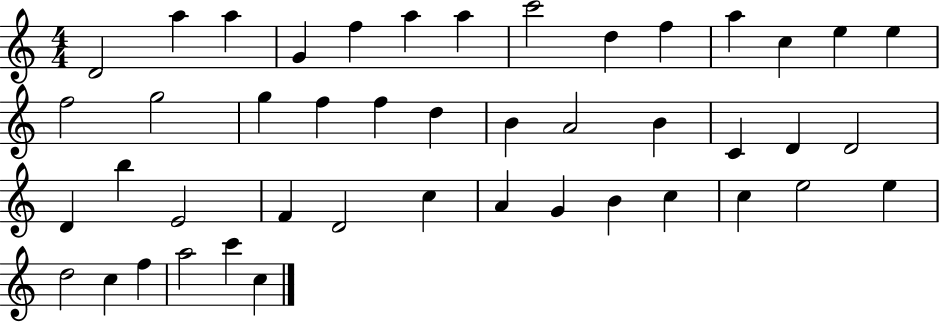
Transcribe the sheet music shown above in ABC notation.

X:1
T:
M:4/4
L:1/8
K:C
D4 a2 a2 | G2 f2 a2 a2 | c'4 d2 f2 | a2 c2 e2 e2 |
f4 g4 | g2 f2 f2 d2 | B2 A4 B2 | C2 D2 D4 |
D2 b2 E4 | F2 D4 c2 | A2 G2 B2 c2 | c2 e4 e2 |
d4 c2 f2 | a4 c'2 c2 |]